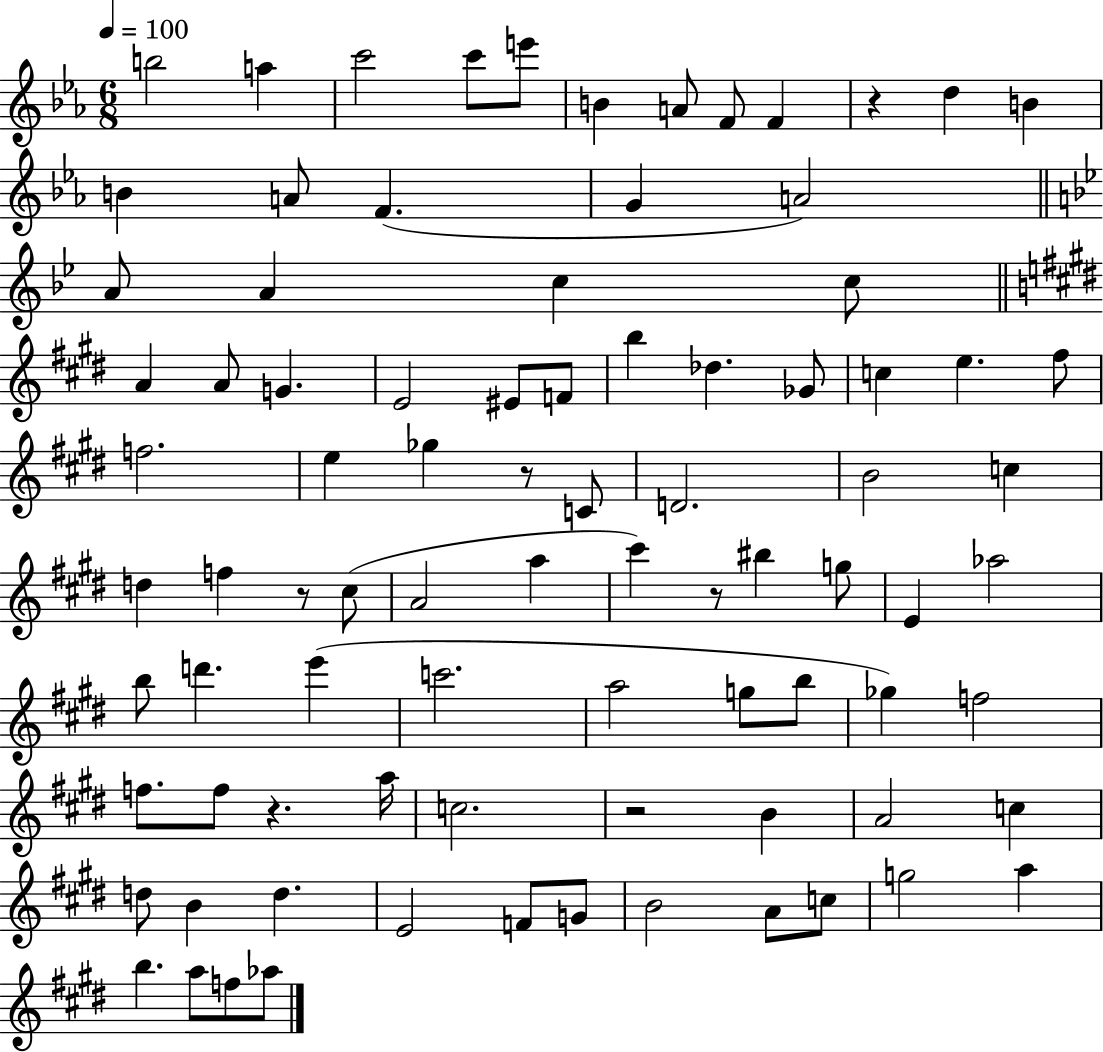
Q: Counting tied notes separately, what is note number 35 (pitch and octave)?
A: Gb5